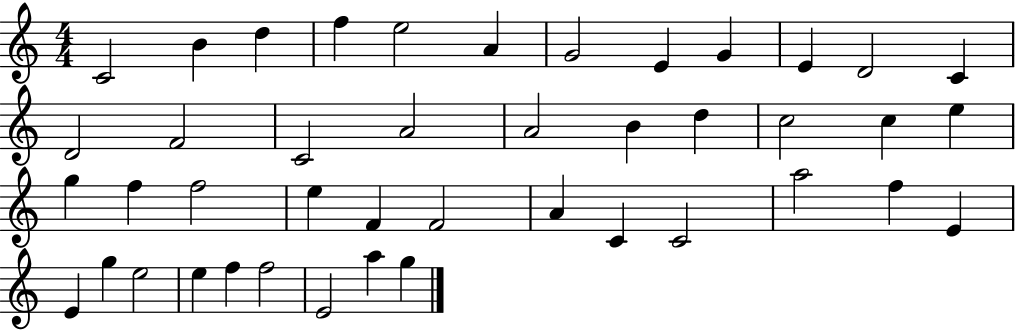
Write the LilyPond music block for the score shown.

{
  \clef treble
  \numericTimeSignature
  \time 4/4
  \key c \major
  c'2 b'4 d''4 | f''4 e''2 a'4 | g'2 e'4 g'4 | e'4 d'2 c'4 | \break d'2 f'2 | c'2 a'2 | a'2 b'4 d''4 | c''2 c''4 e''4 | \break g''4 f''4 f''2 | e''4 f'4 f'2 | a'4 c'4 c'2 | a''2 f''4 e'4 | \break e'4 g''4 e''2 | e''4 f''4 f''2 | e'2 a''4 g''4 | \bar "|."
}